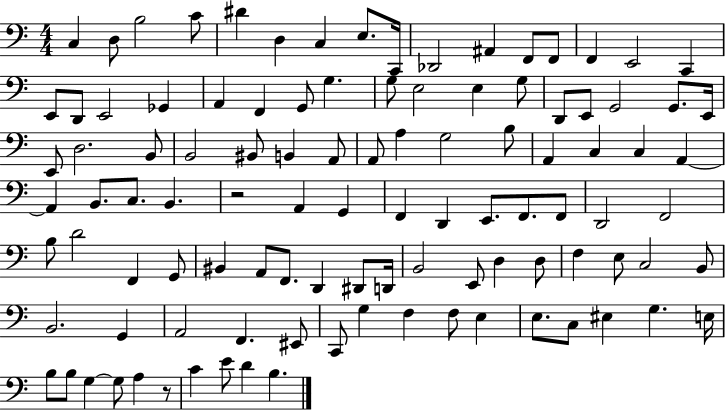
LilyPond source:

{
  \clef bass
  \numericTimeSignature
  \time 4/4
  \key c \major
  c4 d8 b2 c'8 | dis'4 d4 c4 e8. c,16 | des,2 ais,4 f,8 f,8 | f,4 e,2 c,4 | \break e,8 d,8 e,2 ges,4 | a,4 f,4 g,8 g4. | g8 e2 e4 g8 | d,8 e,8 g,2 g,8. e,16 | \break e,8 d2. b,8 | b,2 bis,8 b,4 a,8 | a,8 a4 g2 b8 | a,4 c4 c4 a,4~ | \break a,4 b,8. c8. b,4. | r2 a,4 g,4 | f,4 d,4 e,8. f,8. f,8 | d,2 f,2 | \break b8 d'2 f,4 g,8 | bis,4 a,8 f,8. d,4 dis,8 d,16 | b,2 e,8 d4 d8 | f4 e8 c2 b,8 | \break b,2. g,4 | a,2 f,4. eis,8 | c,8 g4 f4 f8 e4 | e8. c8 eis4 g4. e16 | \break b8 b8 g4~ g8 a4 r8 | c'4 e'8 d'4 b4. | \bar "|."
}